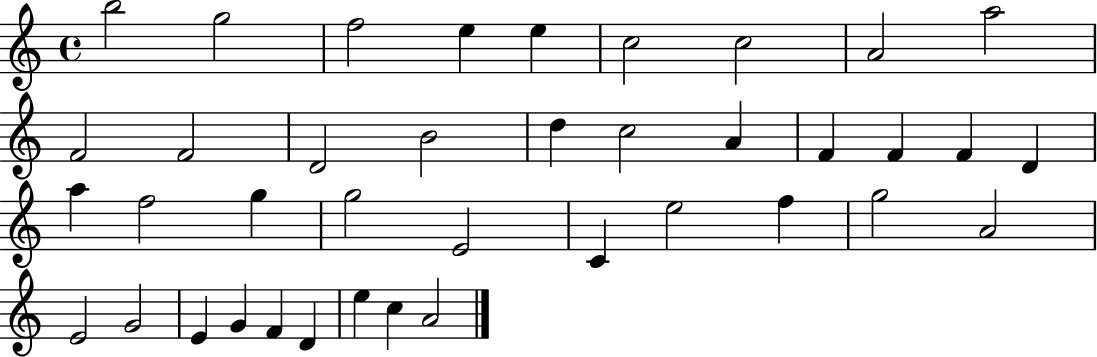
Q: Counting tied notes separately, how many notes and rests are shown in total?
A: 39